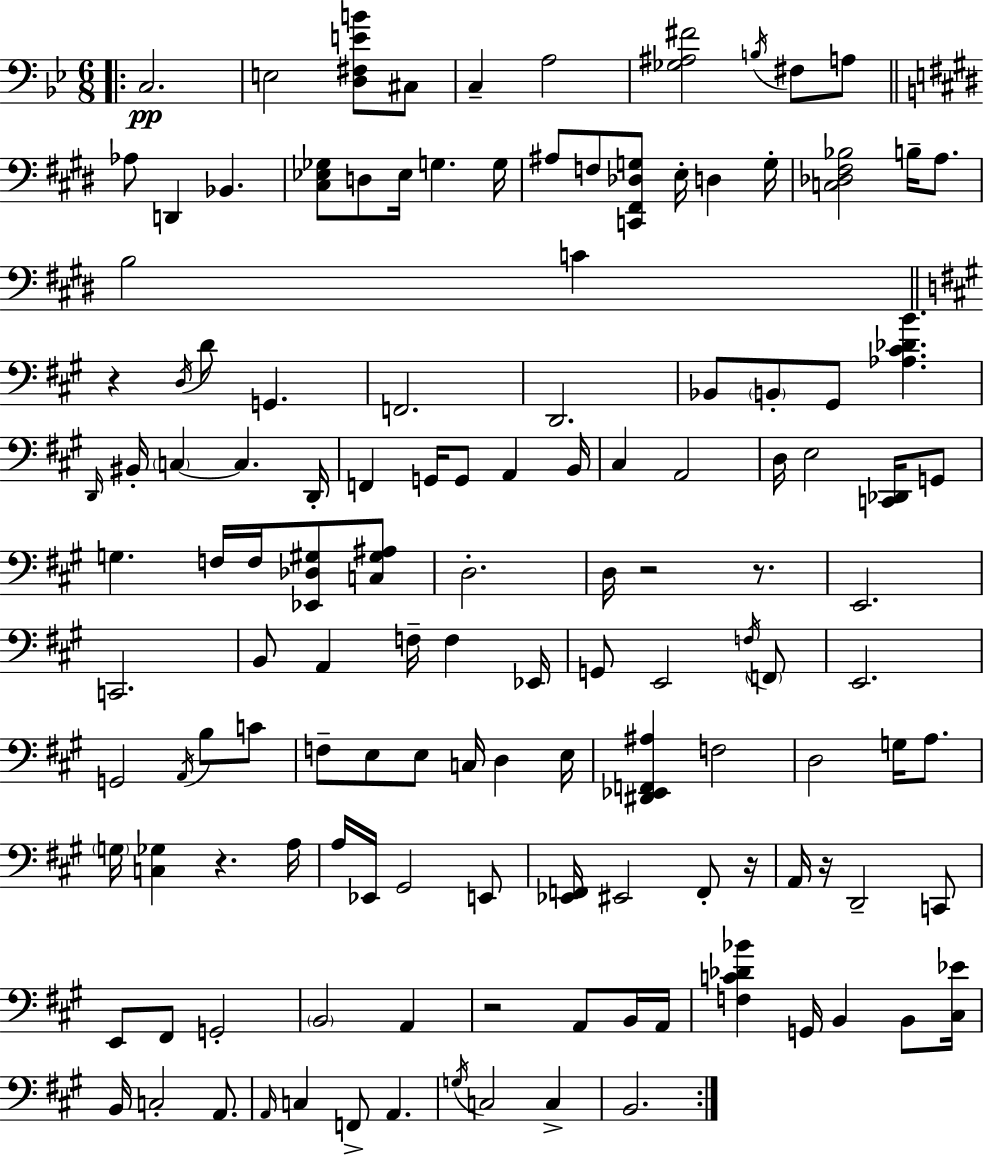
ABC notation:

X:1
T:
M:6/8
L:1/8
K:Gm clef=bass
|: !pp!C,6 | =E,4 [D,^F,=E=B] ^C, | !tenuto!C,2 A,4 | [_G,^A,^F]4 {/=B,/2} ^F, =A, ||
K:E clef=bass
_A, =D,,2 _B,,3 | [C,_E,_G,] =D, _E,/2 =G,3 =G,/2 | ^A, =F, [=C,,^F,,_D,=G,] .E,/2 =D,2 .=G,/2 | [=C,_D,F,_B,]4 !tenuto!=B,/2 A,3/2 |
B,4 =C2 ||
K:A clef=bass
z2 {/D,/2} D =G,,3 | =F,,6 | D,,6 | _B,, .=B,, G,, [_A,C_D=B]3 |
{D,,/2} .^B,,/2 =C,2- =C,3 .D,,/2 | =F,,2 =G,,/2 =G,, A,,2 B,,/2 | C,2 A,,4 | D,/2 E,4 [=C,,_D,,]/2 =G,, |
=G,3 =F,/2 =F,/2 [_E,,_D,^G,] [=C,^G,^A,] | .D,6 | D,/2 z4 z3/2 | E,,6 |
=C,,6 | B,, A,,2 !tenuto!=F,/2 =F,2 _E,,/2 | =G,, E,,4 {/=F,/2} =F,, | E,,6 |
=G,,4 {/A,,/2} B, =C | !tenuto!=F, E, E, =C,/2 D,2 E,/2 | [^D,,_E,,=F,,^A,]2 =F,4 | D,4 =G,/2 A,3/2 |
=G,/2 [=C,_G,]2 z3 A,/2 | A,/2 _E,,/2 G,,4 =E,, | [_E,,=F,,]/2 ^E,,4 .=F,, z/2 | A,,/2 z/2 !tenuto!D,,4 =C,, |
E,, F,, .=G,,4 | B,,4 A,,2 | z4 A,, B,,/2 A,,/2 | [=F,=C_D_B]2 =G,,/2 =B,,2 =B,, [^C,_E]/2 |
B,,/2 .=C,4 A,,3/2 | {A,,/2} =C,2 !accent!=F,, A,,3 | {/=G,/2} =C,4 !accent!=C,2 | B,,6 :|